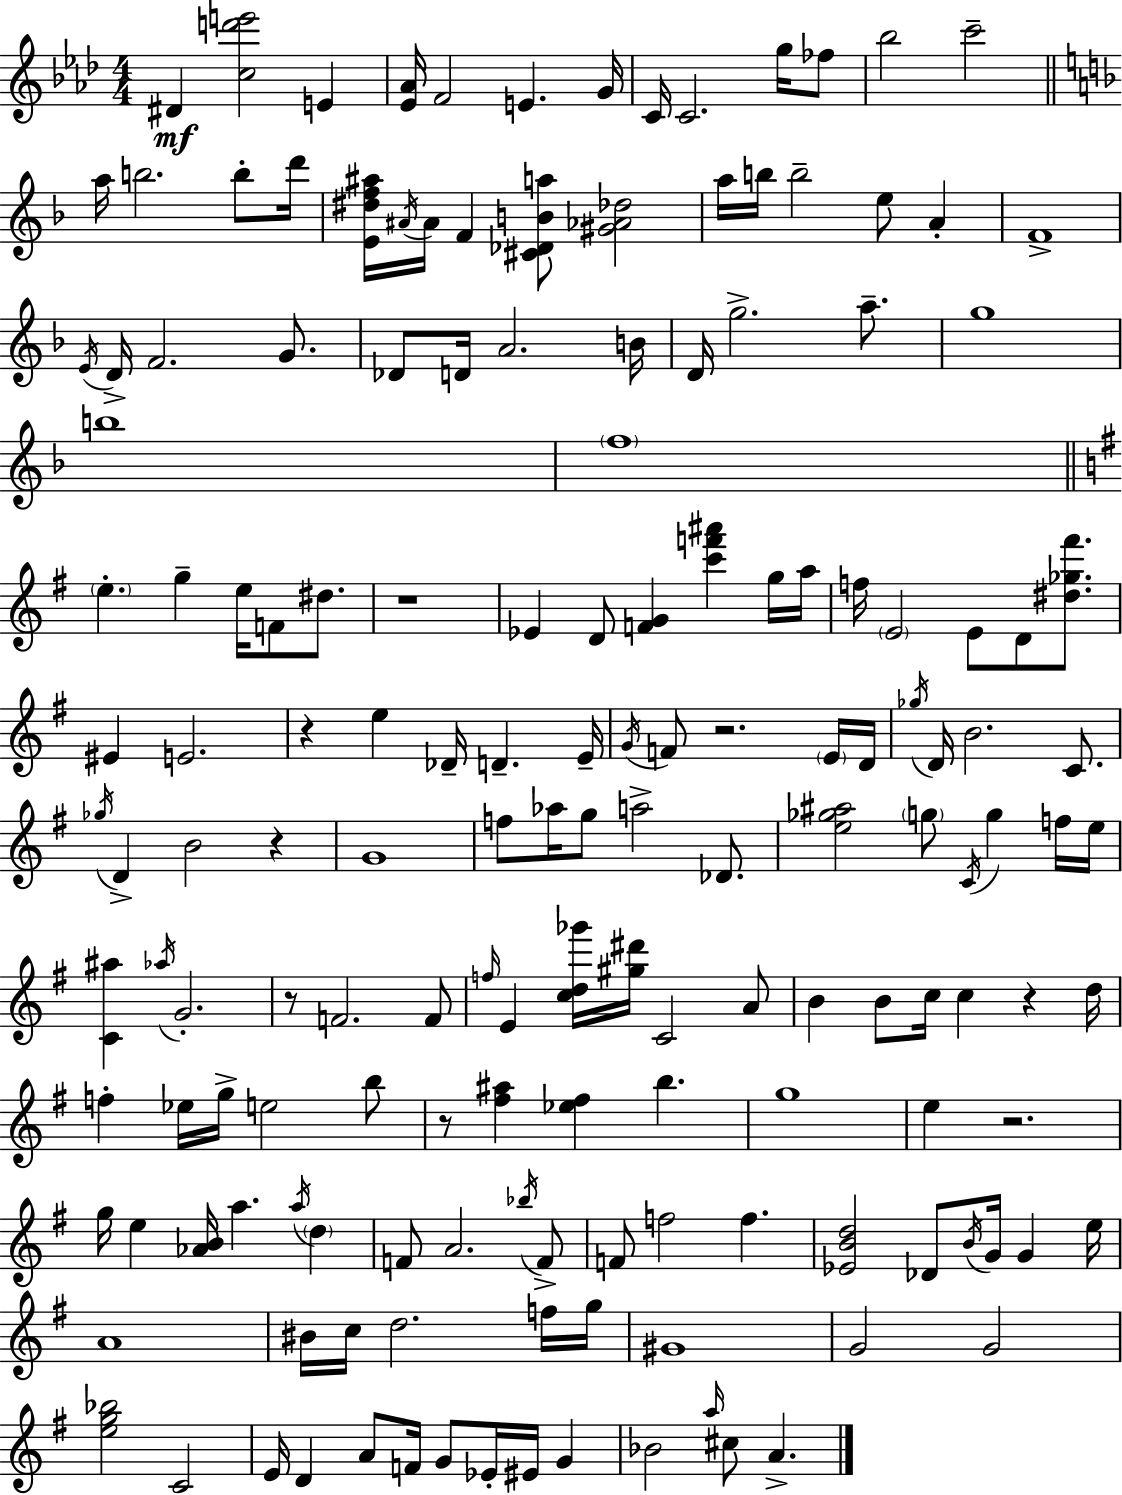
{
  \clef treble
  \numericTimeSignature
  \time 4/4
  \key aes \major
  dis'4\mf <c'' d''' e'''>2 e'4 | <ees' aes'>16 f'2 e'4. g'16 | c'16 c'2. g''16 fes''8 | bes''2 c'''2-- | \break \bar "||" \break \key f \major a''16 b''2. b''8-. d'''16 | <e' dis'' f'' ais''>16 \acciaccatura { ais'16 } ais'16 f'4 <cis' des' b' a''>8 <gis' aes' des''>2 | a''16 b''16 b''2-- e''8 a'4-. | f'1-> | \break \acciaccatura { e'16 } d'16-> f'2. g'8. | des'8 d'16 a'2. b'16 | d'16 g''2.-> a''8.-- | g''1 | \break b''1 | \parenthesize f''1 | \bar "||" \break \key g \major \parenthesize e''4.-. g''4-- e''16 f'8 dis''8. | r1 | ees'4 d'8 <f' g'>4 <c''' f''' ais'''>4 g''16 a''16 | f''16 \parenthesize e'2 e'8 d'8 <dis'' ges'' fis'''>8. | \break eis'4 e'2. | r4 e''4 des'16-- d'4.-- e'16-- | \acciaccatura { g'16 } f'8 r2. \parenthesize e'16 d'16 | \acciaccatura { ges''16 } d'16 b'2. c'8. | \break \acciaccatura { ges''16 } d'4-> b'2 r4 | g'1 | f''8 aes''16 g''8 a''2-> des'8. | <e'' ges'' ais''>2 \parenthesize g''8 \acciaccatura { c'16 } g''4 f''16 e''16 | \break <c' ais''>4 \acciaccatura { aes''16 } g'2.-. | r8 f'2. f'8 | \grace { f''16 } e'4 <c'' d'' ges'''>16 <gis'' dis'''>16 c'2 a'8 | b'4 b'8 c''16 c''4 r4 d''16 | \break f''4-. ees''16 g''16-> e''2 b''8 | r8 <fis'' ais''>4 <ees'' fis''>4 b''4. | g''1 | e''4 r2. | \break g''16 e''4 <aes' b'>16 a''4. \acciaccatura { a''16 } \parenthesize d''4 | f'8 a'2. \acciaccatura { bes''16 } f'8-> | f'8 f''2 f''4. | <ees' b' d''>2 des'8 \acciaccatura { b'16 } g'16 g'4 e''16 | \break a'1 | bis'16 c''16 d''2. f''16 g''16 | gis'1 | g'2 g'2 | \break <e'' g'' bes''>2 c'2 | e'16 d'4 a'8 f'16 g'8 ees'16-. eis'16 g'4 | bes'2 \grace { a''16 } cis''8 a'4.-> | \bar "|."
}